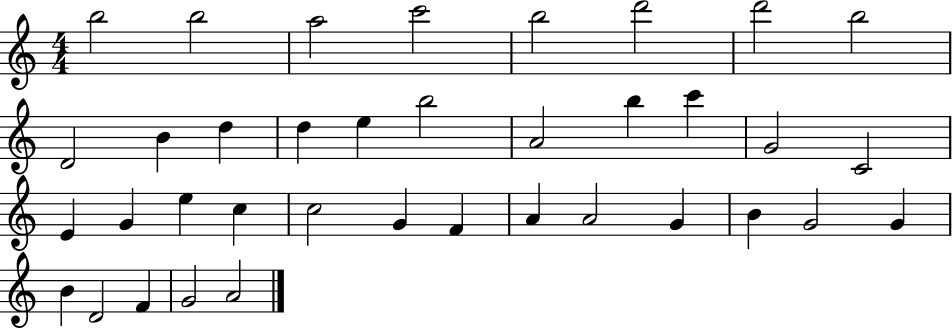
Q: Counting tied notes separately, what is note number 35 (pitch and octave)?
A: F4